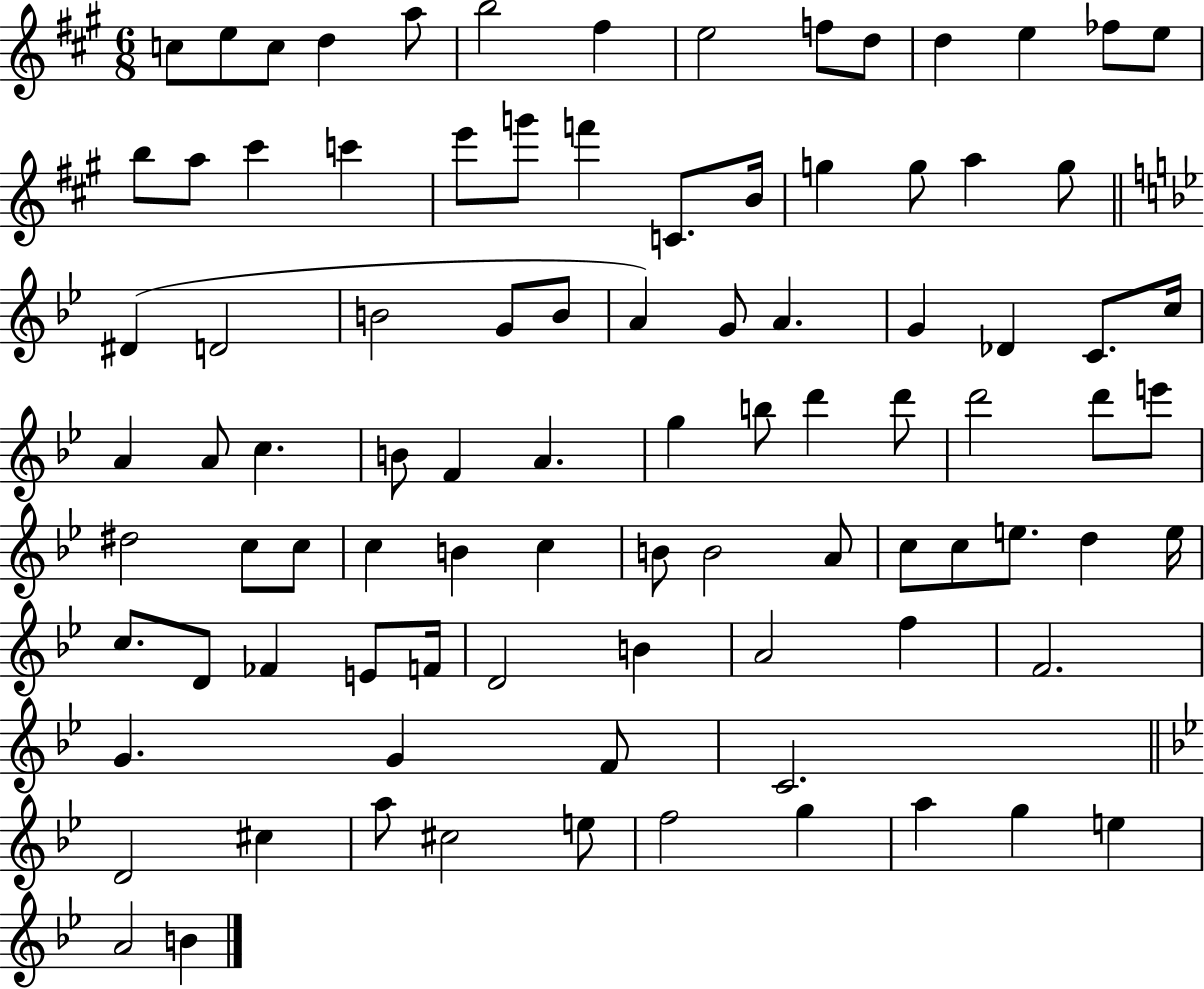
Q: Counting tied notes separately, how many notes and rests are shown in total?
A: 92